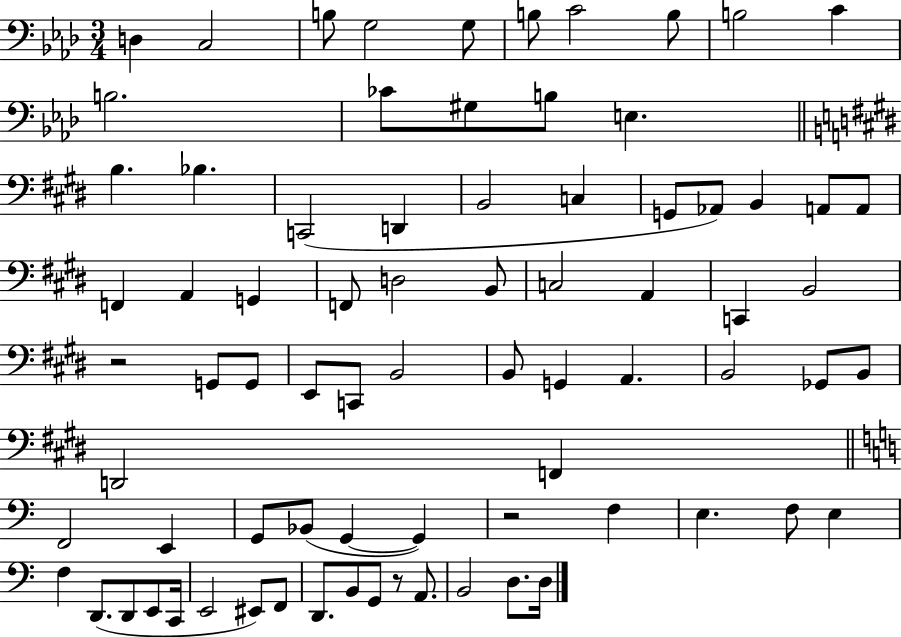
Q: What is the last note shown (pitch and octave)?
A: D3